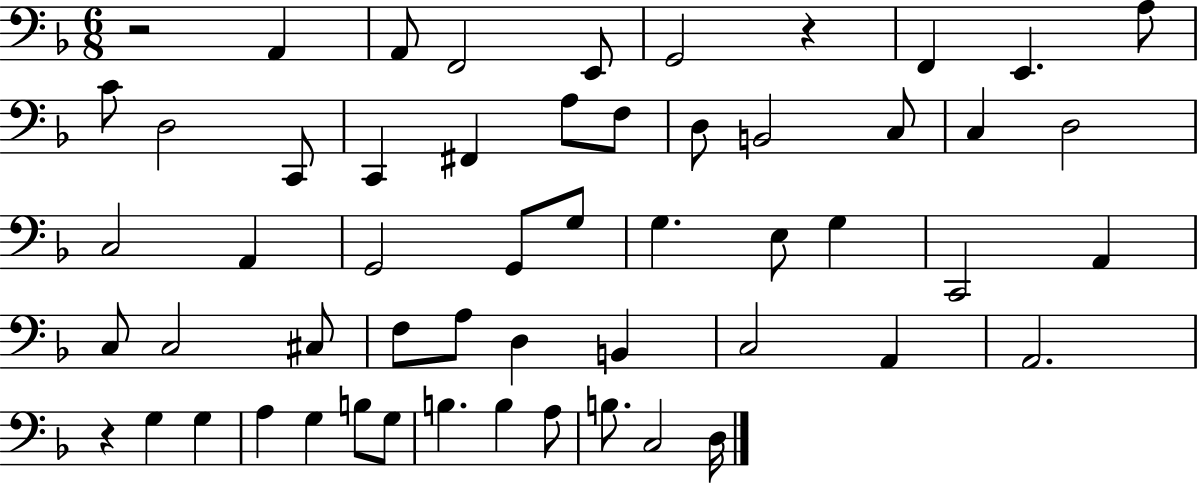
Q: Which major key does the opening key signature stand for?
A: F major